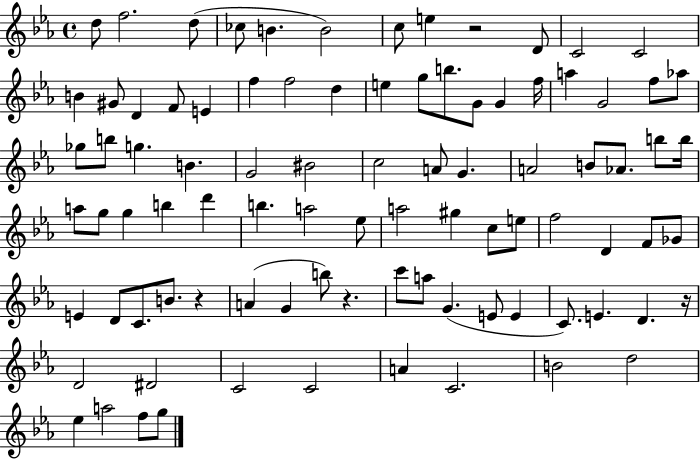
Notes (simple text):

D5/e F5/h. D5/e Cb5/e B4/q. B4/h C5/e E5/q R/h D4/e C4/h C4/h B4/q G#4/e D4/q F4/e E4/q F5/q F5/h D5/q E5/q G5/e B5/e. G4/e G4/q F5/s A5/q G4/h F5/e Ab5/e Gb5/e B5/e G5/q. B4/q. G4/h B#4/h C5/h A4/e G4/q. A4/h B4/e Ab4/e. B5/e B5/s A5/e G5/e G5/q B5/q D6/q B5/q. A5/h Eb5/e A5/h G#5/q C5/e E5/e F5/h D4/q F4/e Gb4/e E4/q D4/e C4/e. B4/e. R/q A4/q G4/q B5/e R/q. C6/e A5/e G4/q. E4/e E4/q C4/e. E4/q. D4/q. R/s D4/h D#4/h C4/h C4/h A4/q C4/h. B4/h D5/h Eb5/q A5/h F5/e G5/e